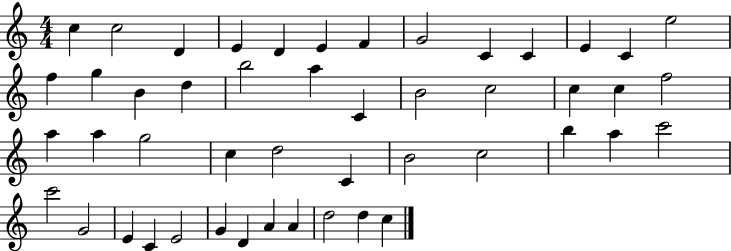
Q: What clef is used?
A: treble